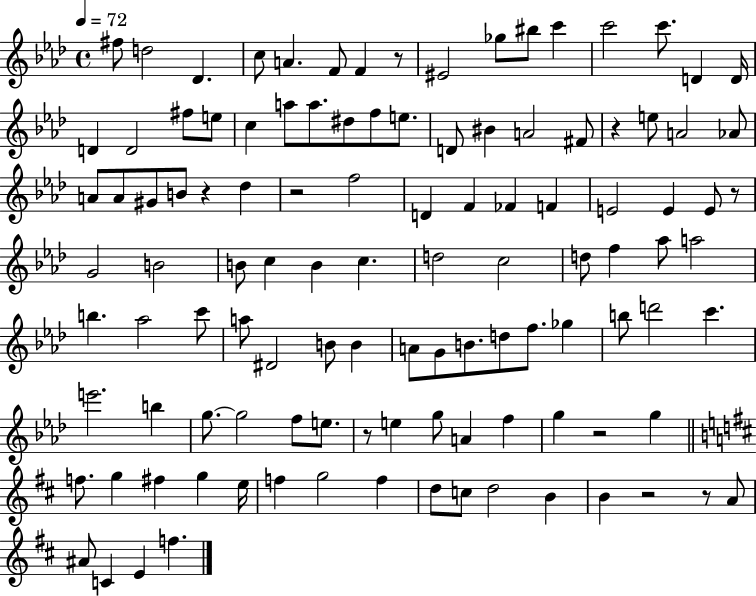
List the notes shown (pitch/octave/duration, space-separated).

F#5/e D5/h Db4/q. C5/e A4/q. F4/e F4/q R/e E#4/h Gb5/e B#5/e C6/q C6/h C6/e. D4/q D4/s D4/q D4/h F#5/e E5/e C5/q A5/e A5/e. D#5/e F5/e E5/e. D4/e B#4/q A4/h F#4/e R/q E5/e A4/h Ab4/e A4/e A4/e G#4/e B4/e R/q Db5/q R/h F5/h D4/q F4/q Fb4/q F4/q E4/h E4/q E4/e R/e G4/h B4/h B4/e C5/q B4/q C5/q. D5/h C5/h D5/e F5/q Ab5/e A5/h B5/q. Ab5/h C6/e A5/e D#4/h B4/e B4/q A4/e G4/e B4/e. D5/e F5/e. Gb5/q B5/e D6/h C6/q. E6/h. B5/q G5/e. G5/h F5/e E5/e. R/e E5/q G5/e A4/q F5/q G5/q R/h G5/q F5/e. G5/q F#5/q G5/q E5/s F5/q G5/h F5/q D5/e C5/e D5/h B4/q B4/q R/h R/e A4/e A#4/e C4/q E4/q F5/q.